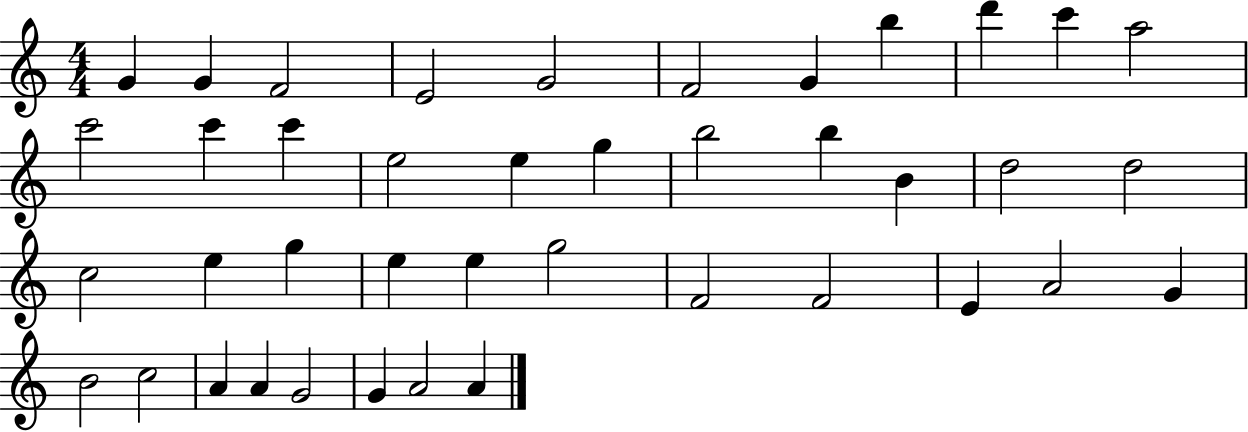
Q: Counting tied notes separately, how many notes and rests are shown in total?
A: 41